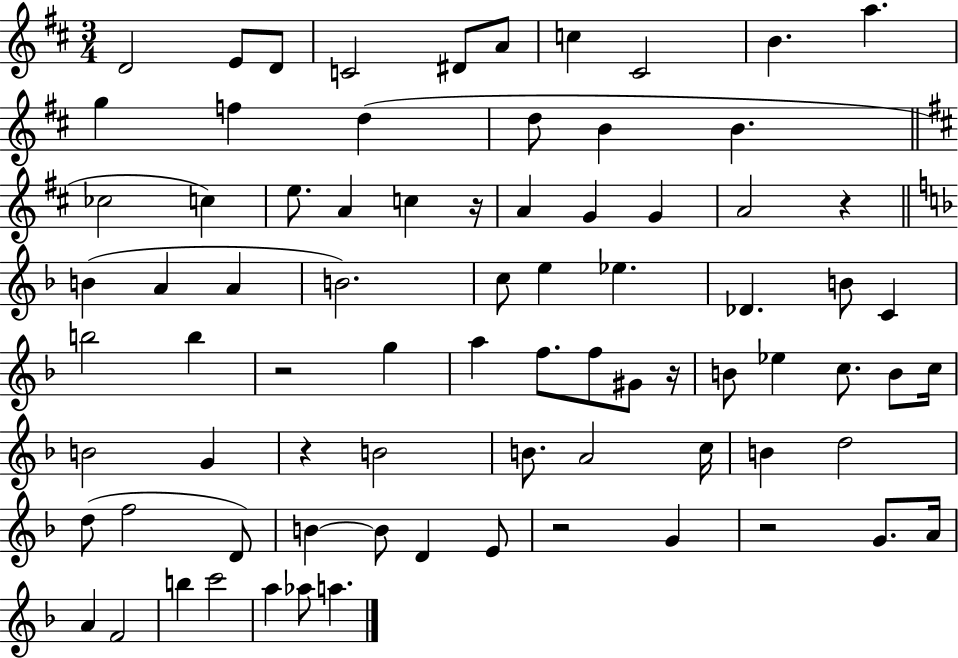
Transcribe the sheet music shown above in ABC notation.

X:1
T:
M:3/4
L:1/8
K:D
D4 E D | =C4 ^D A | =c2 ^C4 | B3 a3 |
g2 =f2 (d2 | d B2 B3 ||
K:Bm
_c4 =c2) | e3/2 A2 =c2 z/2 | A2 G2 G2 | A4 z2 ||
K:F
(=B2 A2 A2 | =B6) | c e2 _e3 | _D3 =B C2 |
=b4 =b2 | z4 g2 | a2 f3/2 f ^G z/2 | =B _e2 c3/2 =B c/2 |
=B4 G2 | z2 =B4 | =B3/2 A4 c/2 | =B2 d4 |
(d f4 D) | =B2- =B D2 E | z4 G2 | z4 G3/2 A/2 |
A2 F4 | =b2 c'4 | a2 _a =a3 |]